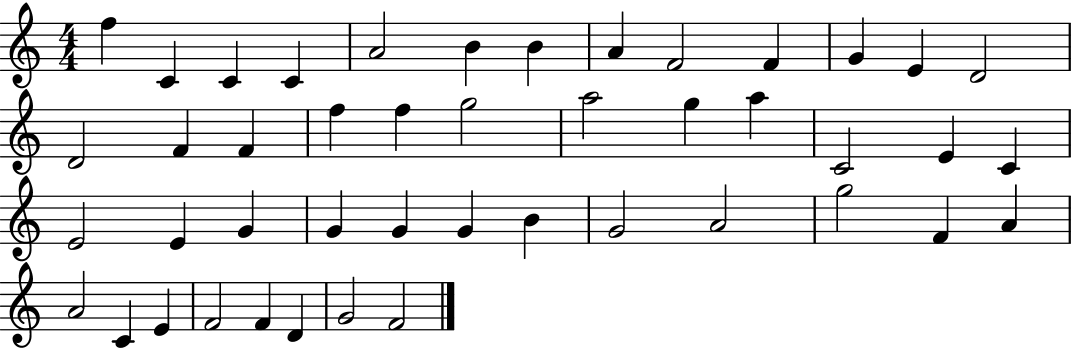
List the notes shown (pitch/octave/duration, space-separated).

F5/q C4/q C4/q C4/q A4/h B4/q B4/q A4/q F4/h F4/q G4/q E4/q D4/h D4/h F4/q F4/q F5/q F5/q G5/h A5/h G5/q A5/q C4/h E4/q C4/q E4/h E4/q G4/q G4/q G4/q G4/q B4/q G4/h A4/h G5/h F4/q A4/q A4/h C4/q E4/q F4/h F4/q D4/q G4/h F4/h